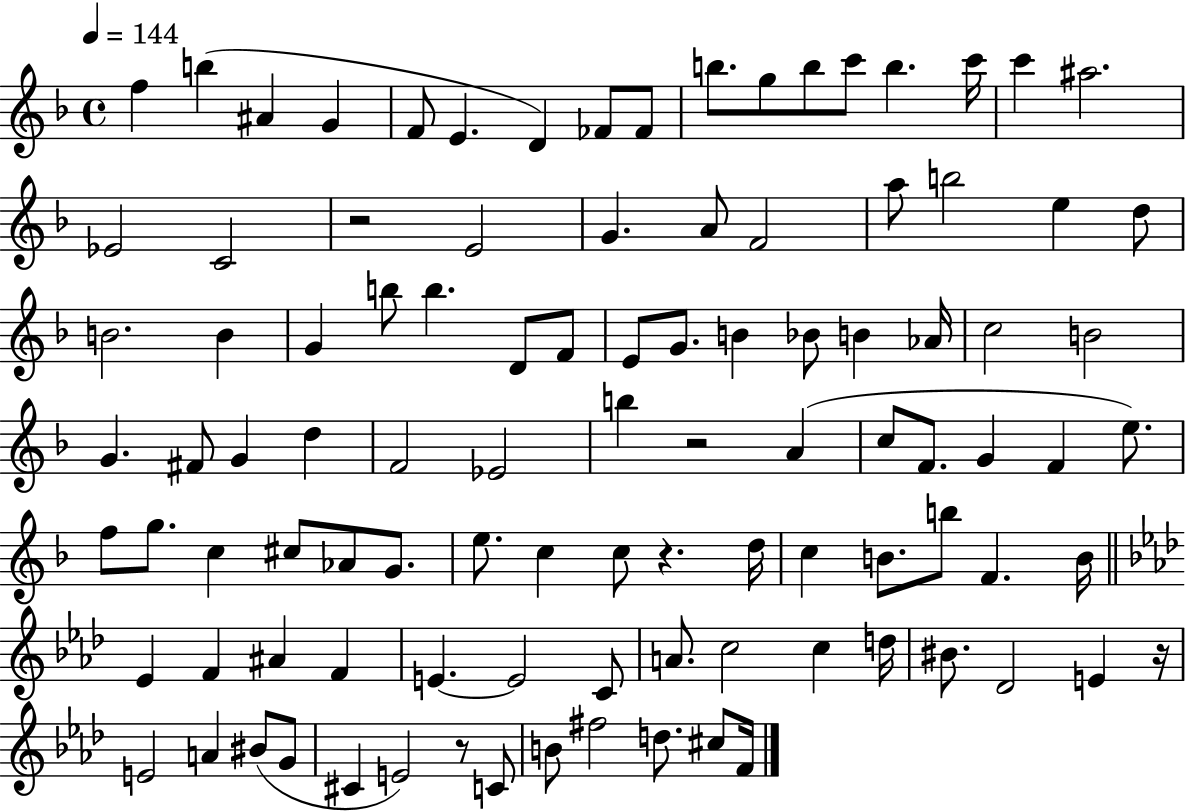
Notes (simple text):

F5/q B5/q A#4/q G4/q F4/e E4/q. D4/q Fb4/e Fb4/e B5/e. G5/e B5/e C6/e B5/q. C6/s C6/q A#5/h. Eb4/h C4/h R/h E4/h G4/q. A4/e F4/h A5/e B5/h E5/q D5/e B4/h. B4/q G4/q B5/e B5/q. D4/e F4/e E4/e G4/e. B4/q Bb4/e B4/q Ab4/s C5/h B4/h G4/q. F#4/e G4/q D5/q F4/h Eb4/h B5/q R/h A4/q C5/e F4/e. G4/q F4/q E5/e. F5/e G5/e. C5/q C#5/e Ab4/e G4/e. E5/e. C5/q C5/e R/q. D5/s C5/q B4/e. B5/e F4/q. B4/s Eb4/q F4/q A#4/q F4/q E4/q. E4/h C4/e A4/e. C5/h C5/q D5/s B#4/e. Db4/h E4/q R/s E4/h A4/q B#4/e G4/e C#4/q E4/h R/e C4/e B4/e F#5/h D5/e. C#5/e F4/s